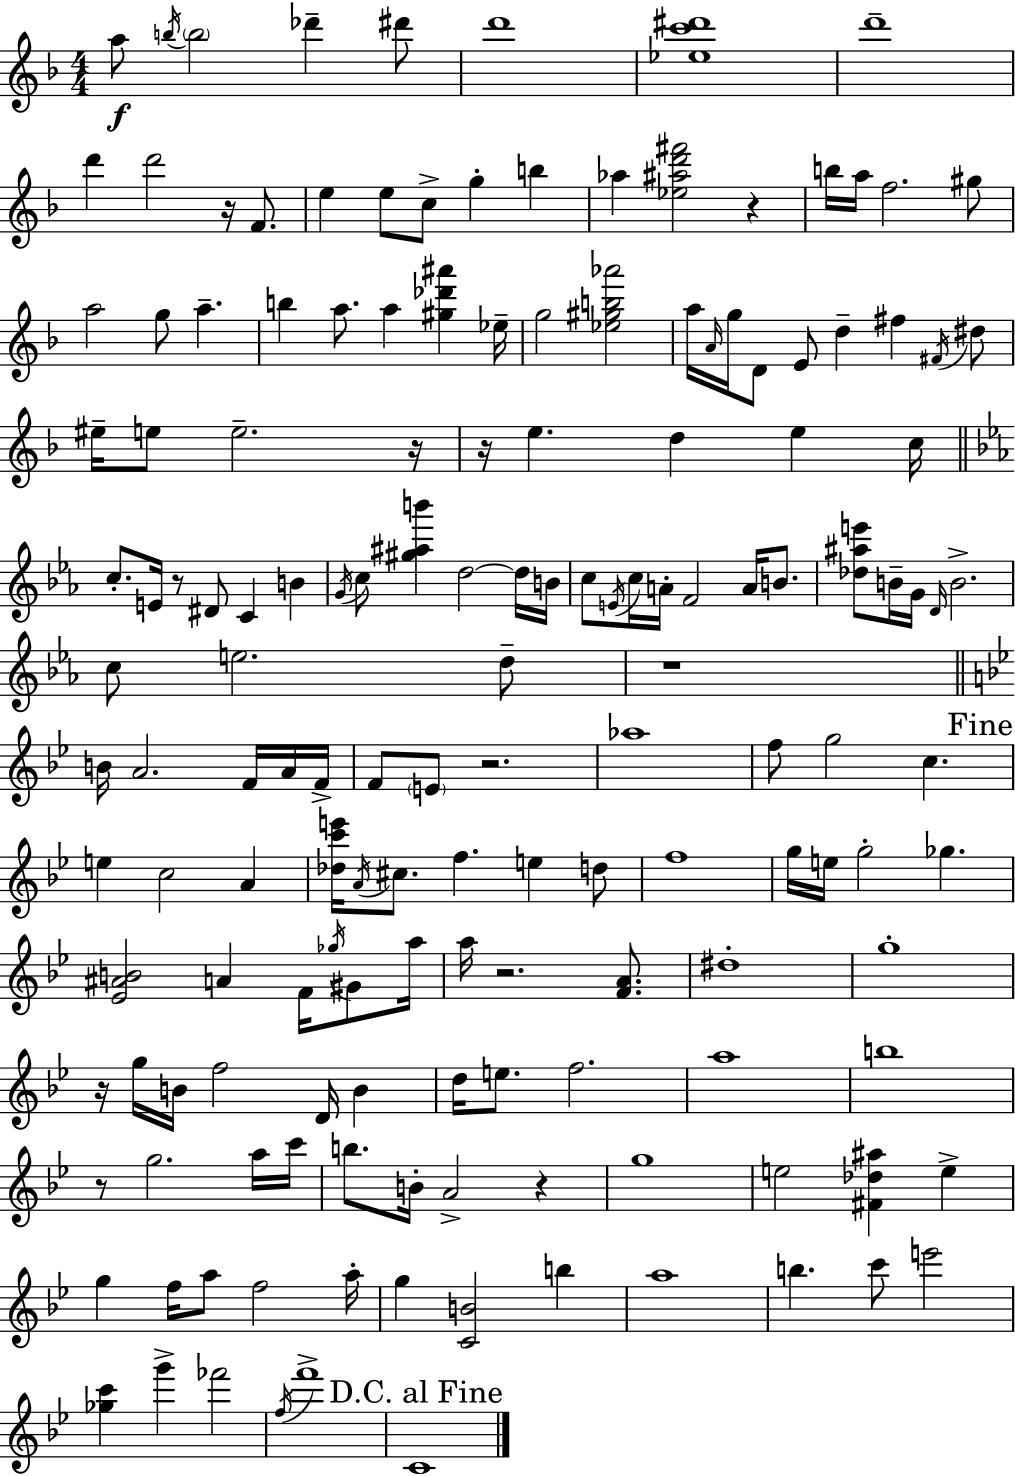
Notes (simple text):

A5/e {B5/s} B5/h Db6/q D#6/e D6/w [Eb5,C6,D#6]/w D6/w D6/q D6/h R/s F4/e. E5/q E5/e C5/e G5/q B5/q Ab5/q [Eb5,A#5,D6,F#6]/h R/q B5/s A5/s F5/h. G#5/e A5/h G5/e A5/q. B5/q A5/e. A5/q [G#5,Db6,A#6]/q Eb5/s G5/h [Eb5,G#5,B5,Ab6]/h A5/s {A4/s} G5/s D4/e E4/e D5/q F#5/q {F#4/s} D#5/e E#5/s E5/e E5/h. R/s R/s E5/q. D5/q E5/q C5/s C5/e. E4/s R/e D#4/e C4/q B4/q {G4/s} C5/e [G#5,A#5,B6]/q D5/h D5/s B4/s C5/e {E4/s} C5/s A4/s F4/h A4/s B4/e. [Db5,A#5,E6]/e B4/s G4/s {D4/s} B4/h. C5/e E5/h. D5/e R/w B4/s A4/h. F4/s A4/s F4/s F4/e E4/e R/h. Ab5/w F5/e G5/h C5/q. E5/q C5/h A4/q [Db5,C6,E6]/s {A4/s} C#5/e. F5/q. E5/q D5/e F5/w G5/s E5/s G5/h Gb5/q. [Eb4,A#4,B4]/h A4/q F4/s {Gb5/s} G#4/e A5/s A5/s R/h. [F4,A4]/e. D#5/w G5/w R/s G5/s B4/s F5/h D4/s B4/q D5/s E5/e. F5/h. A5/w B5/w R/e G5/h. A5/s C6/s B5/e. B4/s A4/h R/q G5/w E5/h [F#4,Db5,A#5]/q E5/q G5/q F5/s A5/e F5/h A5/s G5/q [C4,B4]/h B5/q A5/w B5/q. C6/e E6/h [Gb5,C6]/q G6/q Fb6/h {F5/s} F6/w C4/w